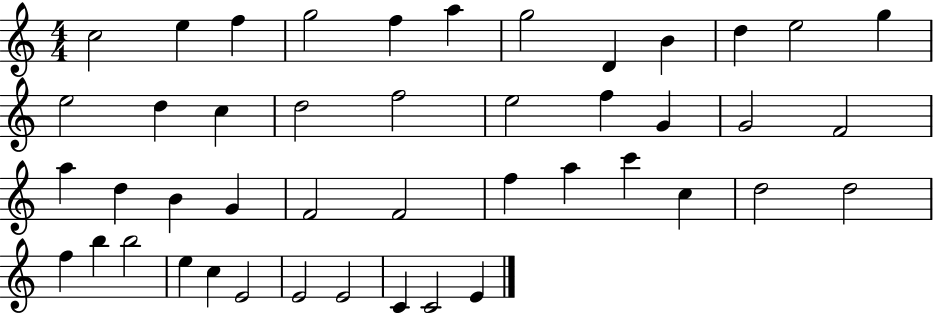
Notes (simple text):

C5/h E5/q F5/q G5/h F5/q A5/q G5/h D4/q B4/q D5/q E5/h G5/q E5/h D5/q C5/q D5/h F5/h E5/h F5/q G4/q G4/h F4/h A5/q D5/q B4/q G4/q F4/h F4/h F5/q A5/q C6/q C5/q D5/h D5/h F5/q B5/q B5/h E5/q C5/q E4/h E4/h E4/h C4/q C4/h E4/q